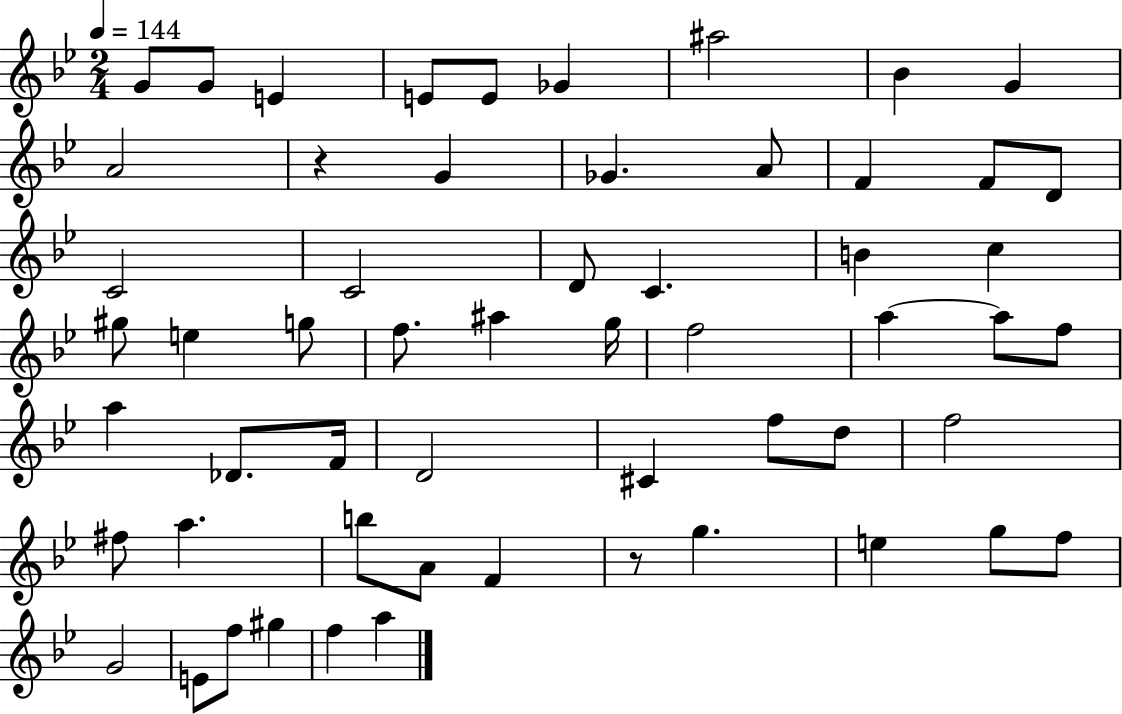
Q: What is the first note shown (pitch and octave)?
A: G4